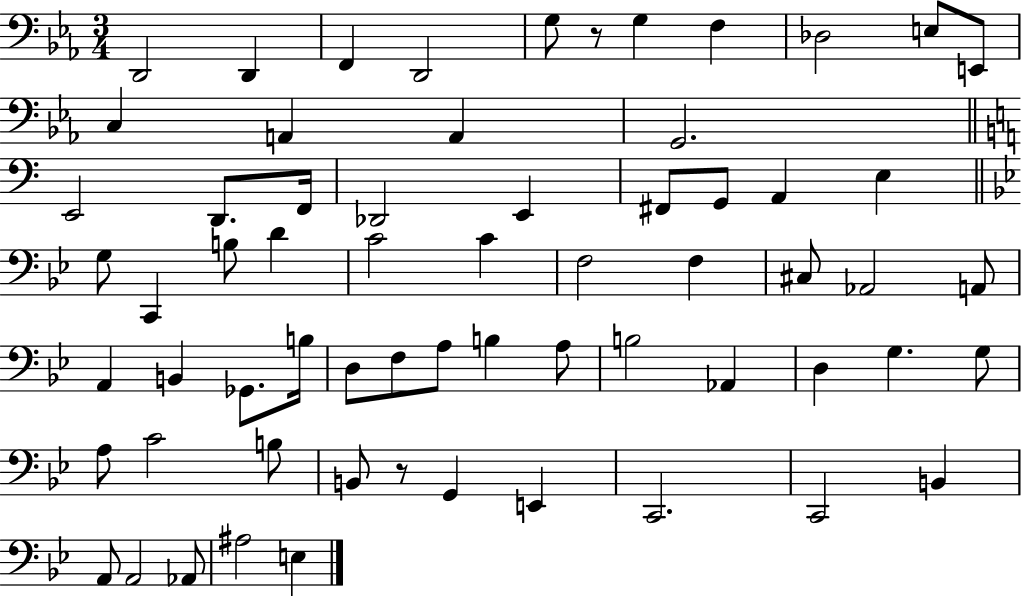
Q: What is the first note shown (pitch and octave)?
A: D2